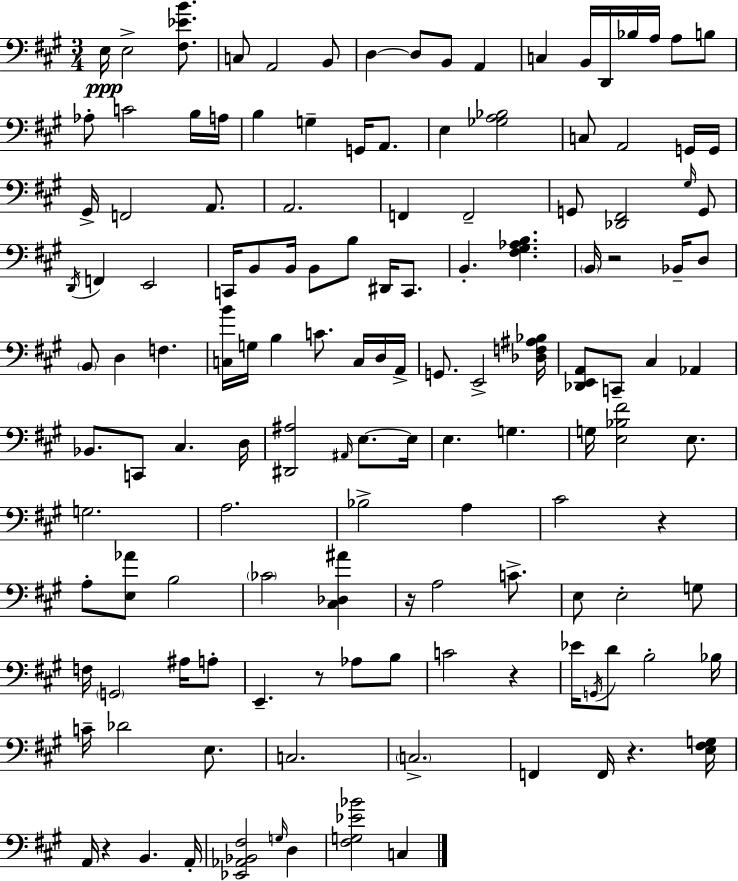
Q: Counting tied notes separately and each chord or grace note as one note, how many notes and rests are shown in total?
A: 137